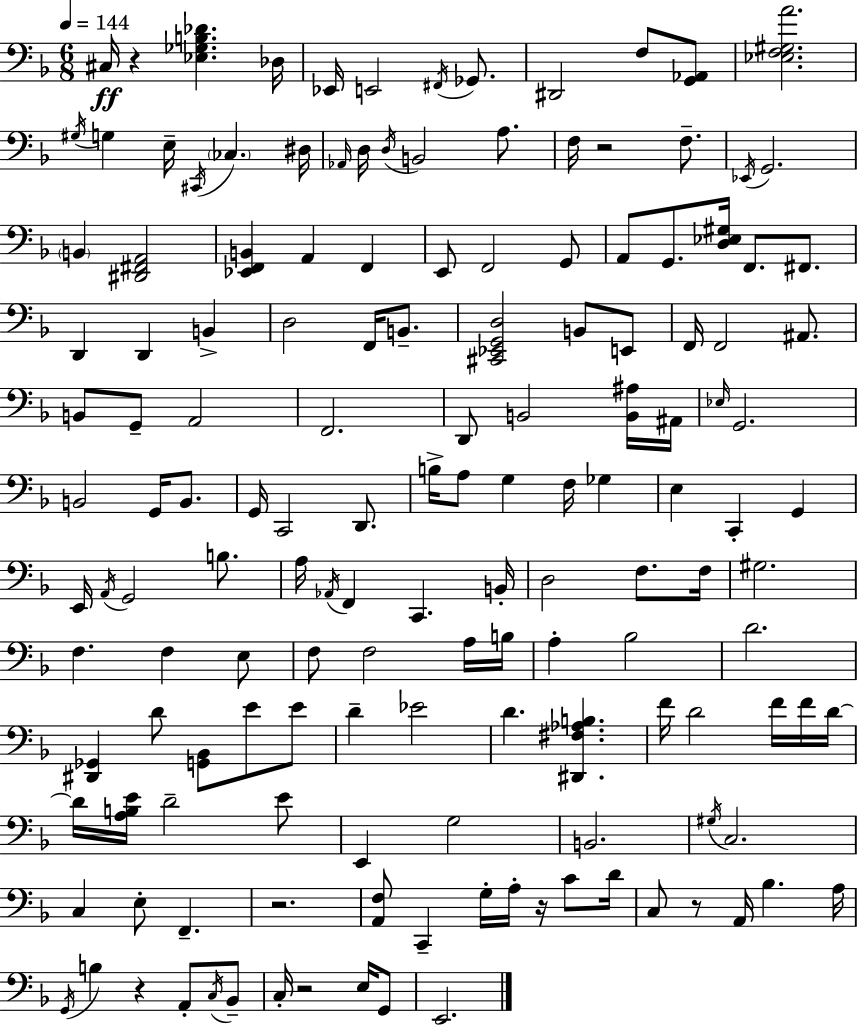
C#3/s R/q [Eb3,Gb3,B3,Db4]/q. Db3/s Eb2/s E2/h {F#2/s} Gb2/e. D#2/h F3/e [G2,Ab2]/e [Eb3,F3,G#3,A4]/h. {G#3/s} G3/q E3/s {C#2/s} Cb3/q. D#3/s {Ab2/s} D3/s {D3/s} B2/h A3/e. F3/s R/h F3/e. {Eb2/s} G2/h. B2/q [D#2,F#2,A2]/h [Eb2,F2,B2]/q A2/q F2/q E2/e F2/h G2/e A2/e G2/e. [D3,Eb3,G#3]/s F2/e. F#2/e. D2/q D2/q B2/q D3/h F2/s B2/e. [C#2,Eb2,G2,D3]/h B2/e E2/e F2/s F2/h A#2/e. B2/e G2/e A2/h F2/h. D2/e B2/h [B2,A#3]/s A#2/s {Eb3/s} G2/h. B2/h G2/s B2/e. G2/s C2/h D2/e. B3/s A3/e G3/q F3/s Gb3/q E3/q C2/q G2/q E2/s {A2/s} G2/h B3/e. A3/s {Ab2/s} F2/q C2/q. B2/s D3/h F3/e. F3/s G#3/h. F3/q. F3/q E3/e F3/e F3/h A3/s B3/s A3/q Bb3/h D4/h. [D#2,Gb2]/q D4/e [G2,Bb2]/e E4/e E4/e D4/q Eb4/h D4/q. [D#2,F#3,Ab3,B3]/q. F4/s D4/h F4/s F4/s D4/s D4/s [A3,B3,E4]/s D4/h E4/e E2/q G3/h B2/h. {G#3/s} C3/h. C3/q E3/e F2/q. R/h. [A2,F3]/e C2/q G3/s A3/s R/s C4/e D4/s C3/e R/e A2/s Bb3/q. A3/s {G2/s} B3/q R/q A2/e {C3/s} Bb2/e C3/s R/h E3/s G2/e E2/h.